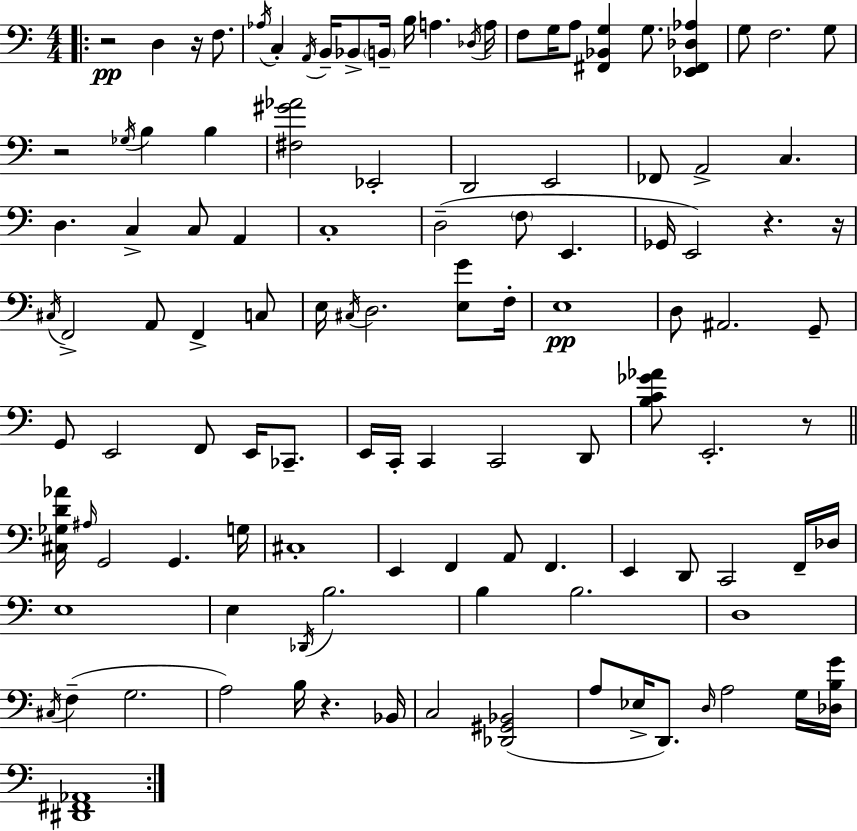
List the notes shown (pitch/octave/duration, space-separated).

R/h D3/q R/s F3/e. {Ab3/s} C3/q {A2/s} B2/s Bb2/e B2/s B3/s A3/q. {Db3/s} A3/s F3/e G3/s A3/e [F#2,Bb2,G3]/q G3/e. [Eb2,F#2,Db3,Ab3]/q G3/e F3/h. G3/e R/h {Gb3/s} B3/q B3/q [F#3,G#4,Ab4]/h Eb2/h D2/h E2/h Fb2/e A2/h C3/q. D3/q. C3/q C3/e A2/q C3/w D3/h F3/e E2/q. Gb2/s E2/h R/q. R/s {C#3/s} F2/h A2/e F2/q C3/e E3/s {C#3/s} D3/h. [E3,G4]/e F3/s E3/w D3/e A#2/h. G2/e G2/e E2/h F2/e E2/s Cb2/e. E2/s C2/s C2/q C2/h D2/e [B3,C4,Gb4,Ab4]/e E2/h. R/e [C#3,Gb3,D4,Ab4]/s {A#3/s} G2/h G2/q. G3/s C#3/w E2/q F2/q A2/e F2/q. E2/q D2/e C2/h F2/s Db3/s E3/w E3/q {Db2/s} B3/h. B3/q B3/h. D3/w {C#3/s} F3/q G3/h. A3/h B3/s R/q. Bb2/s C3/h [Db2,G#2,Bb2]/h A3/e Eb3/s D2/e. {D3/s} A3/h G3/s [Db3,B3,G4]/s [D#2,F#2,Ab2]/w